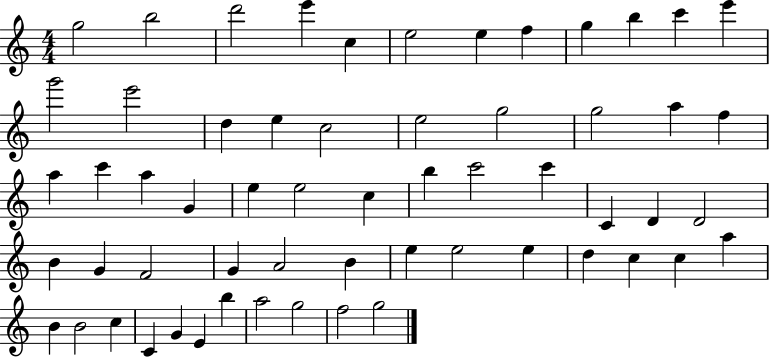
X:1
T:
M:4/4
L:1/8
K:C
g4 b4 | d'4 e'2 c2 | e4 e2 f2 | g2 b2 c'2 e'2 |
g'4 e'4 | d2 e2 c4 | e4 g4 | g4 a2 f2 |
a2 c'2 a2 G2 | e2 e4 c2 | b2 c'4 c'2 | C2 D2 D4 |
B2 G2 F4 | G2 A4 B2 | e2 e4 e2 | d2 c2 c2 a2 |
B2 B4 c2 | C2 G2 E2 b2 | a4 g4 | f4 g4 |]